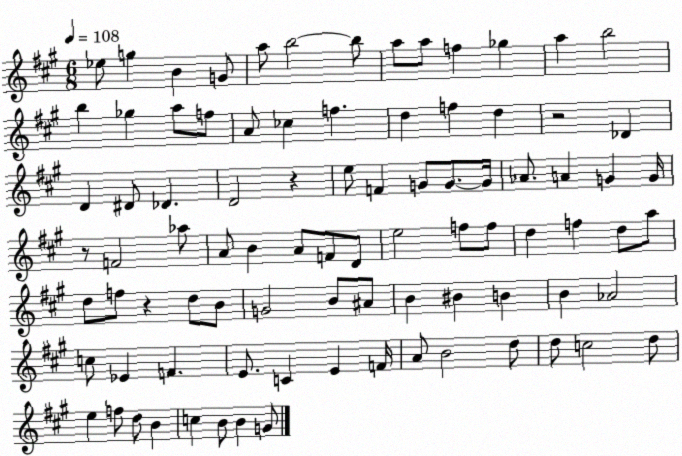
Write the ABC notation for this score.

X:1
T:
M:6/8
L:1/8
Q:1/4=108
K:A
_e =g2 B2 =G | a b4- b | a a =f2 _g2 | a2 b4 |
b2 _g2 a =f | A _c2 =f3 | d2 =f2 d2 | z4 _D2 |
D2 ^D _D3 | D4 z2 | e =F2 =G =G3/2- =G/2 | _A3/2 =A2 =G2 =G/2 |
z =F4 _a | A B2 A =F D | e4 =f =f | d2 =f2 d a |
d =f z2 d B | =G4 B ^A | B2 ^B2 =B2 | B2 _A4 |
=c _E2 =F3 | E3/2 =C2 E2 =F/2 | A B4 d | d =c4 d |
e2 =f d B2 | =c2 B B2 =G |]